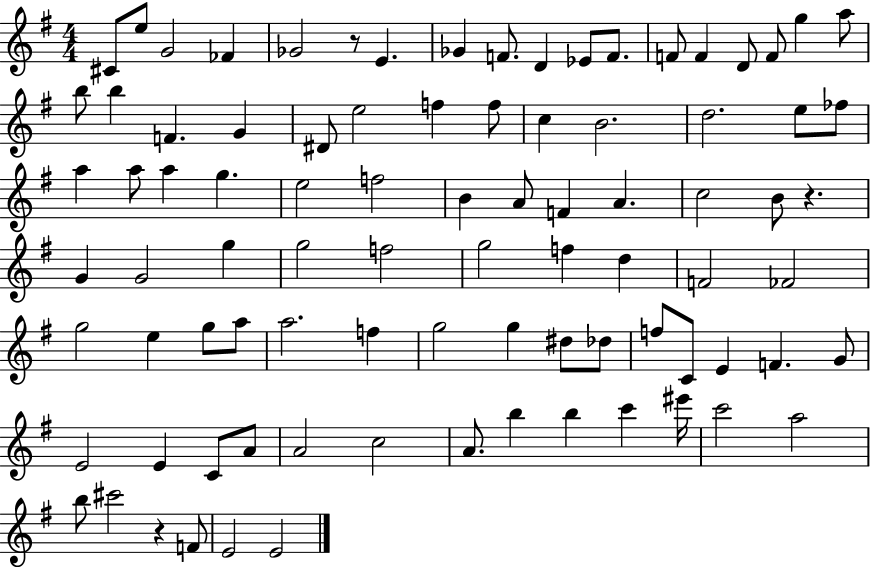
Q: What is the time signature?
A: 4/4